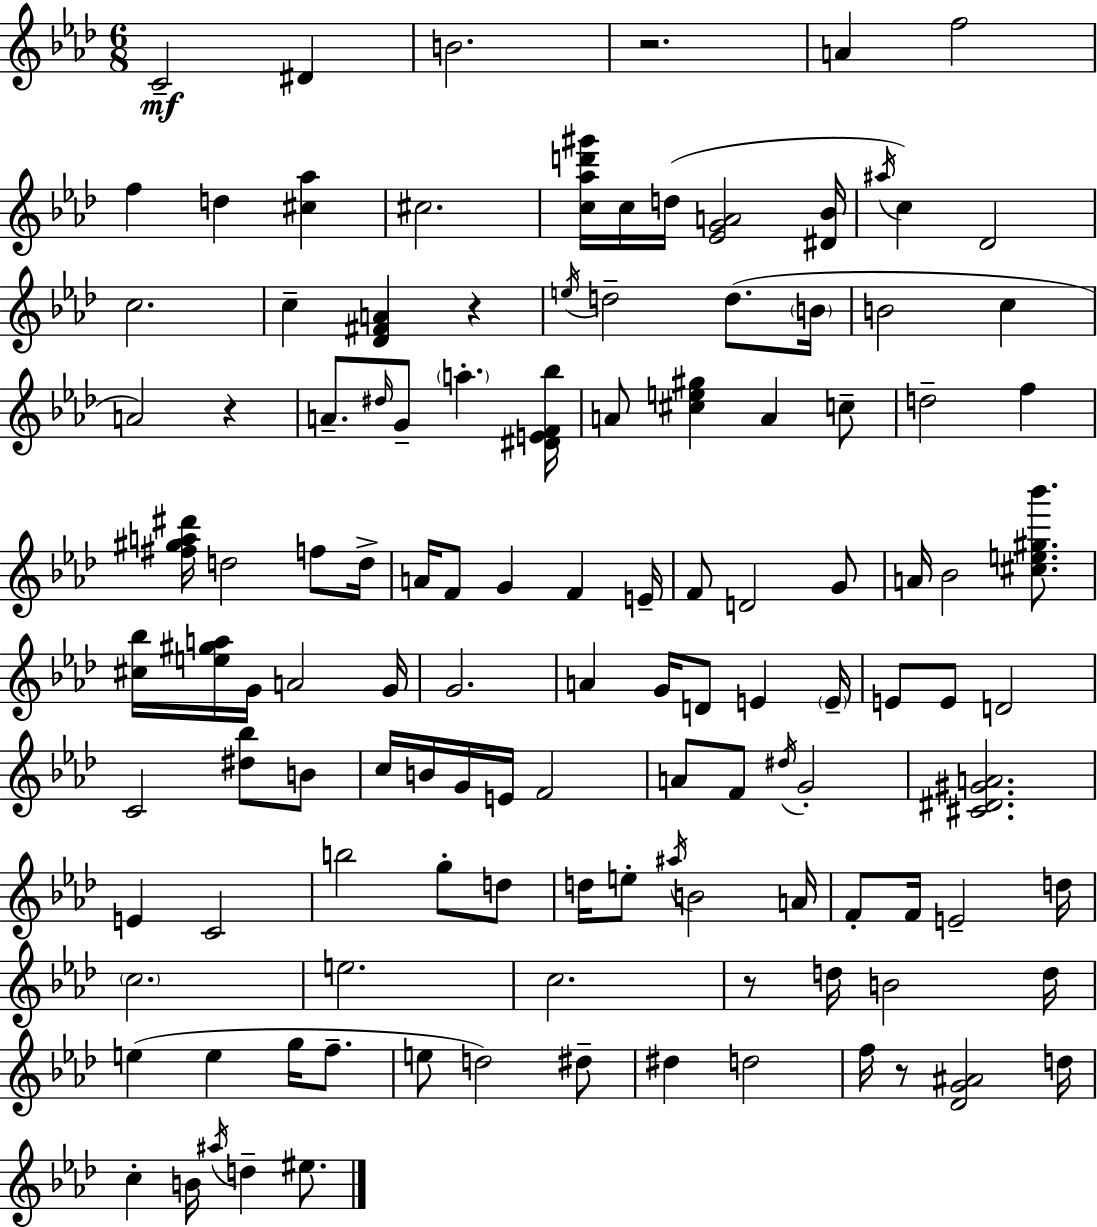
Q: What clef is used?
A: treble